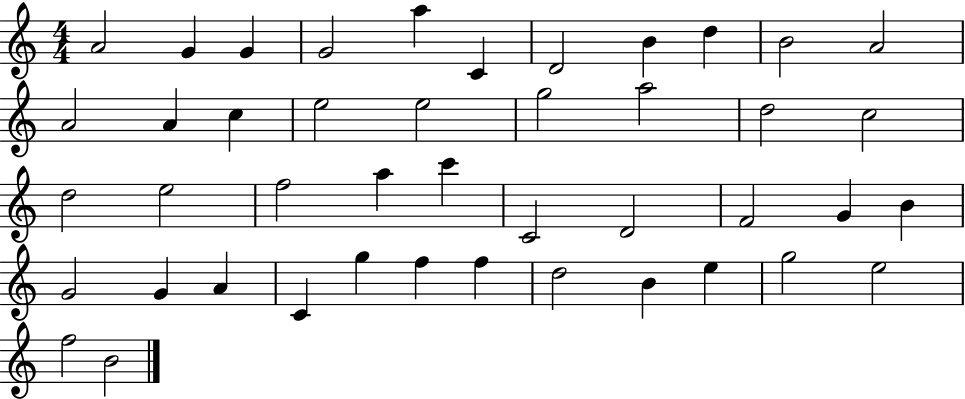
{
  \clef treble
  \numericTimeSignature
  \time 4/4
  \key c \major
  a'2 g'4 g'4 | g'2 a''4 c'4 | d'2 b'4 d''4 | b'2 a'2 | \break a'2 a'4 c''4 | e''2 e''2 | g''2 a''2 | d''2 c''2 | \break d''2 e''2 | f''2 a''4 c'''4 | c'2 d'2 | f'2 g'4 b'4 | \break g'2 g'4 a'4 | c'4 g''4 f''4 f''4 | d''2 b'4 e''4 | g''2 e''2 | \break f''2 b'2 | \bar "|."
}